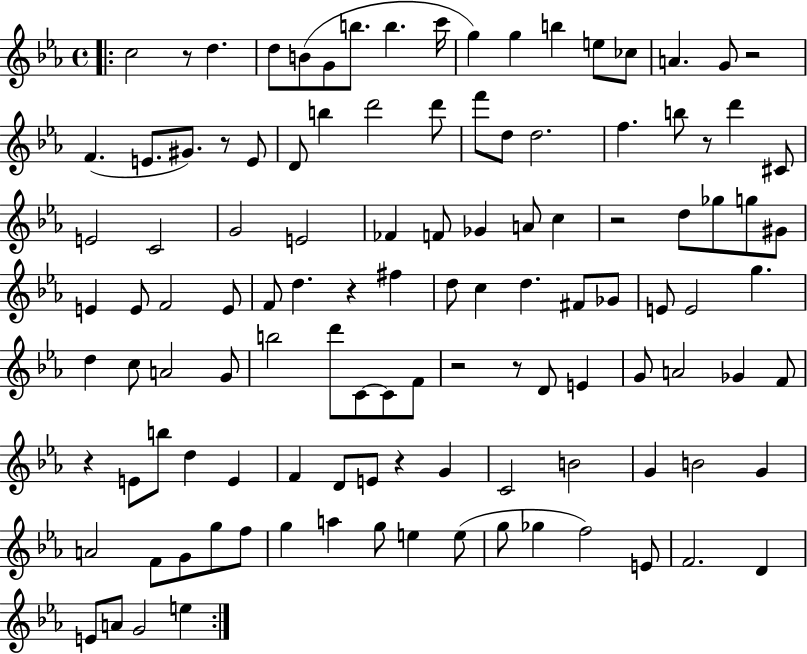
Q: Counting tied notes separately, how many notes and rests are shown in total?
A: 116